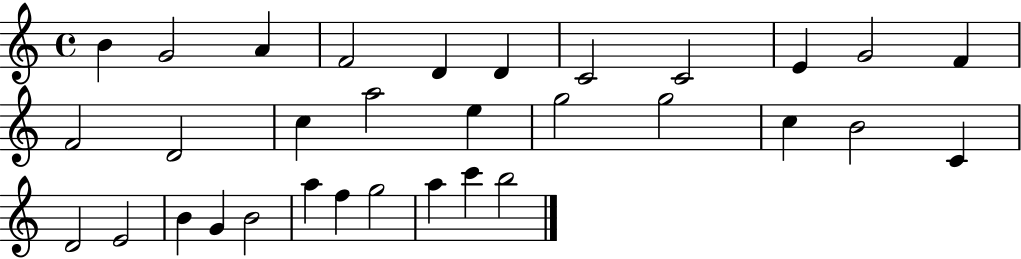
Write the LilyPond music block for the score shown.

{
  \clef treble
  \time 4/4
  \defaultTimeSignature
  \key c \major
  b'4 g'2 a'4 | f'2 d'4 d'4 | c'2 c'2 | e'4 g'2 f'4 | \break f'2 d'2 | c''4 a''2 e''4 | g''2 g''2 | c''4 b'2 c'4 | \break d'2 e'2 | b'4 g'4 b'2 | a''4 f''4 g''2 | a''4 c'''4 b''2 | \break \bar "|."
}